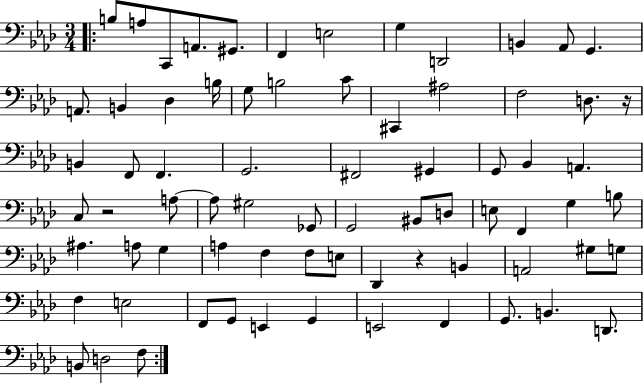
X:1
T:
M:3/4
L:1/8
K:Ab clef=bass
|: =B, =A, C,, =A,,3/2 ^G,,3/2 | F,,2 =E,4 | G,2 =D,,4 | =B,,2 A,, G,,3 |
=A,,3/2 =B,,2 D,2 =B,/2 | G, =B,4 C | ^C,,2 ^A,4 | F,4 =D,3/2 z/2 |
=B,,2 F,, F,,3 | G,,6 | ^F,,4 ^G,,2 | G,, B,,2 =A,,3 |
C, z4 =A,- | =A, ^G,4 _G,, | G,,4 ^B,, =D, | =E, F,,2 G,2 =B, |
^A,3 =A, G,2 | =A,2 F,2 F, =E, | D,,2 z2 =B,,2 | =A,,4 ^G, =G, |
F,2 =E,4 | F,, G,, =E,,2 G,,2 | =E,,4 F,,2 | G,,3/2 =B,,3 =D,,3/2 |
=B,, =D,4 F, :|